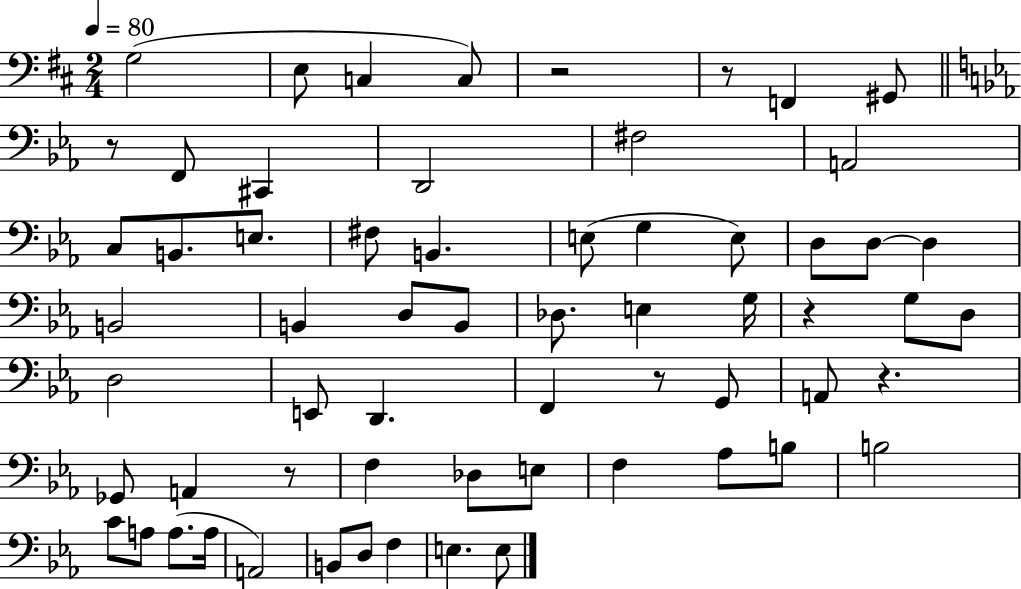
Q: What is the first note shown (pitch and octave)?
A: G3